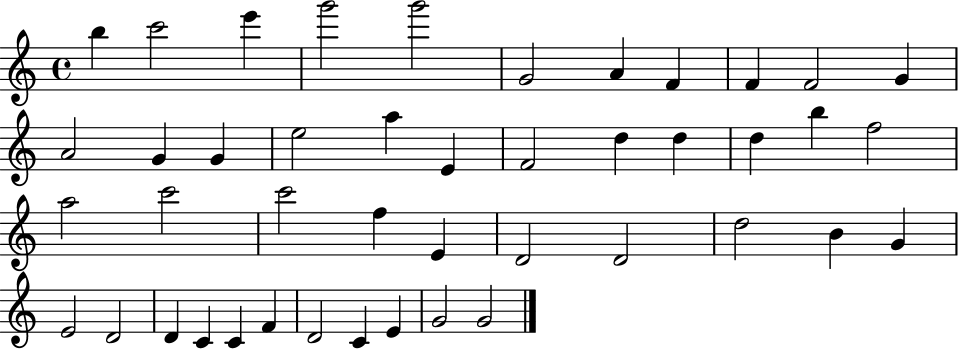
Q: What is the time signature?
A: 4/4